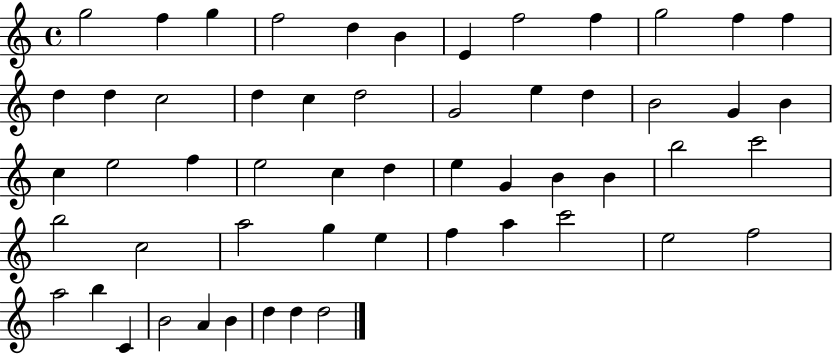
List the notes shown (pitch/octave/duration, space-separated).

G5/h F5/q G5/q F5/h D5/q B4/q E4/q F5/h F5/q G5/h F5/q F5/q D5/q D5/q C5/h D5/q C5/q D5/h G4/h E5/q D5/q B4/h G4/q B4/q C5/q E5/h F5/q E5/h C5/q D5/q E5/q G4/q B4/q B4/q B5/h C6/h B5/h C5/h A5/h G5/q E5/q F5/q A5/q C6/h E5/h F5/h A5/h B5/q C4/q B4/h A4/q B4/q D5/q D5/q D5/h